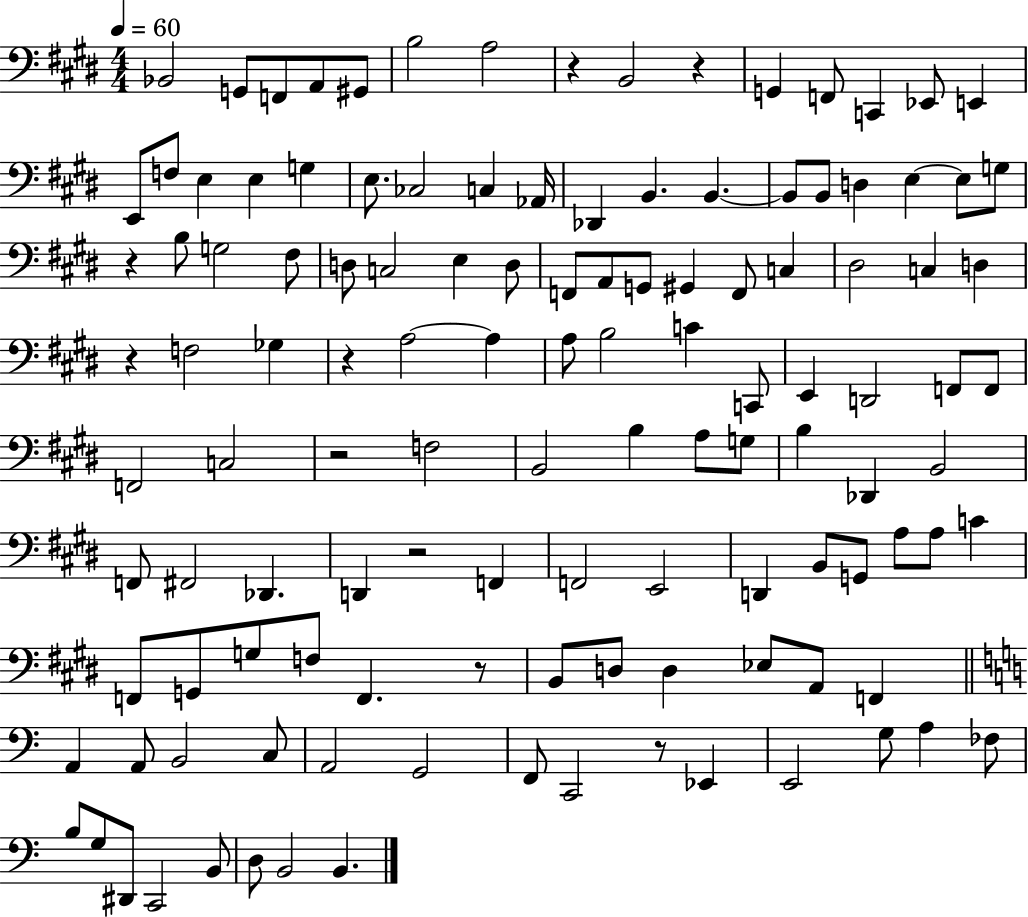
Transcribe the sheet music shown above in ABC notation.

X:1
T:
M:4/4
L:1/8
Q:1/4=60
K:E clef=bass
_B,,4 =G,, =F,, A,, ^G,, | B,4 A,4 | z2 B,,4 z2 | =G,,2 =F,, =C,,2 _E,, =E,,2 |
E,, =F, E,2 E,2 =G,2 | E,3/2 _C,4 =C,2 _A,,/2 | _D,,2 B,,3 B,,3- | B,, B,, =D,2 E,2- E, =G, |
z2 B, =G,4 F, | =D, =C,4 E,2 =D, | =F,, A,, =G,, ^G,,2 =F,, =C,2 | D,4 =C,2 =D,2 |
z2 =F,4 _G,2 | z2 A,4- A,2 | A, B,4 =C2 =C,, | E,,2 =D,,4 =F,, =F,, |
=F,,4 =C,4 | z4 =F,4 | B,,4 B,2 A, =G, | B,2 _D,,2 B,,4 |
=F,, ^F,,4 _D,,3 | =D,,2 z4 =F,,2 | =F,,4 E,,4 | =D,,2 B,, =G,, A, A, =C2 |
=F,, =G,, =G, =F, =F,,3 z | B,, =D, =D,2 _E, A,, =F,,2 ||
K:Am clef=bass
A,,2 A,, B,,4 C, | A,,4 G,,4 | F,, C,,4 z _E,,2 | E,,4 G, A,2 _F, |
B, G, ^D,, C,,4 B,, | D, B,,4 B,,3 |]